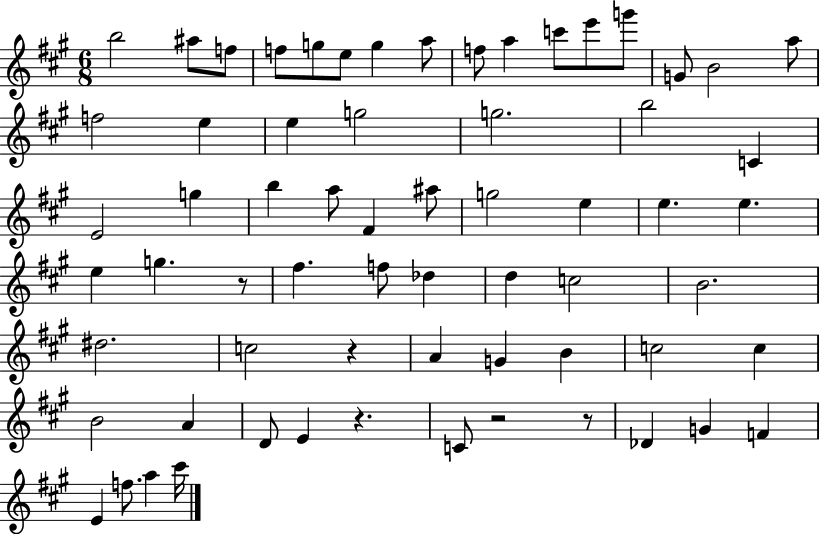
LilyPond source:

{
  \clef treble
  \numericTimeSignature
  \time 6/8
  \key a \major
  b''2 ais''8 f''8 | f''8 g''8 e''8 g''4 a''8 | f''8 a''4 c'''8 e'''8 g'''8 | g'8 b'2 a''8 | \break f''2 e''4 | e''4 g''2 | g''2. | b''2 c'4 | \break e'2 g''4 | b''4 a''8 fis'4 ais''8 | g''2 e''4 | e''4. e''4. | \break e''4 g''4. r8 | fis''4. f''8 des''4 | d''4 c''2 | b'2. | \break dis''2. | c''2 r4 | a'4 g'4 b'4 | c''2 c''4 | \break b'2 a'4 | d'8 e'4 r4. | c'8 r2 r8 | des'4 g'4 f'4 | \break e'4 f''8. a''4 cis'''16 | \bar "|."
}